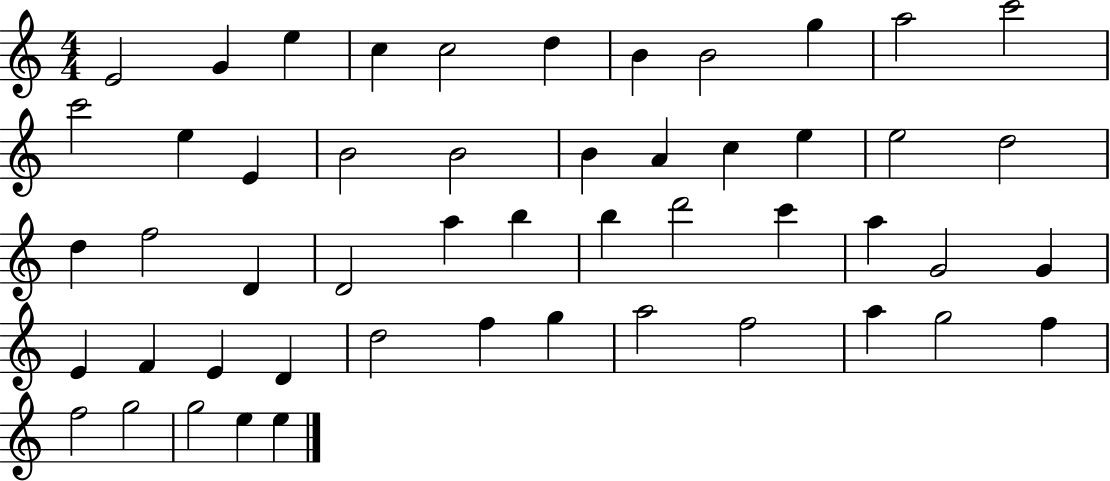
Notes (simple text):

E4/h G4/q E5/q C5/q C5/h D5/q B4/q B4/h G5/q A5/h C6/h C6/h E5/q E4/q B4/h B4/h B4/q A4/q C5/q E5/q E5/h D5/h D5/q F5/h D4/q D4/h A5/q B5/q B5/q D6/h C6/q A5/q G4/h G4/q E4/q F4/q E4/q D4/q D5/h F5/q G5/q A5/h F5/h A5/q G5/h F5/q F5/h G5/h G5/h E5/q E5/q